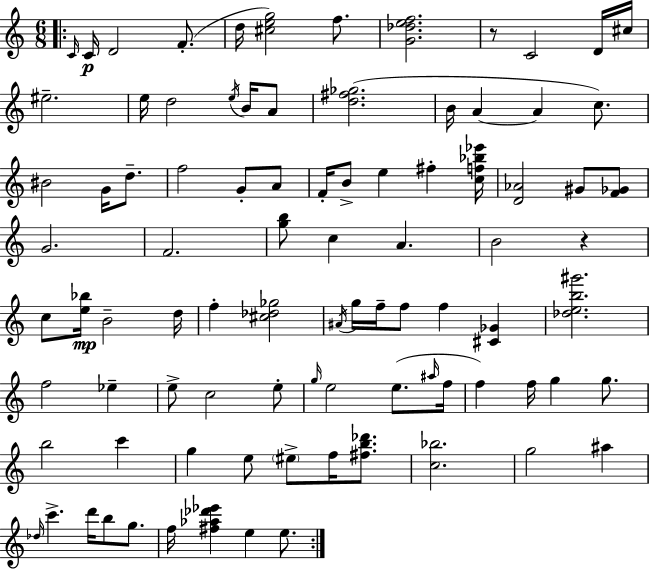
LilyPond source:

{
  \clef treble
  \numericTimeSignature
  \time 6/8
  \key c \major
  \repeat volta 2 { \bar ".|:" \grace { c'16 }\p c'16 d'2 f'8.-.( | d''16 <cis'' e'' g''>2) f''8. | <g' des'' e'' f''>2. | r8 c'2 d'16 cis''16 | \break eis''2.-- | e''16 d''2 \acciaccatura { e''16 } b'16 a'8 | <d'' fis'' ges''>2.( | b'16 a'4~ a'4 c''8.) | \break bis'2 g'16 d''8.-- | f''2 g'8-. a'8 | f'16-. b'8-> e''4 fis''4-. <c'' f'' bes'' ees'''>16 | <d' aes'>2 gis'8 <f' ges'>8 | \break g'2. | f'2. | <g'' b''>8 c''4 a'4. | b'2 r4 | \break c''8 <e'' bes''>16\mp b'2-- d''16 | f''4-. <cis'' des'' ges''>2 | \acciaccatura { ais'16 } g''16 f''16-- f''8 f''4 <cis' ges'>4 | <des'' e'' b'' gis'''>2. | \break f''2 ees''4-- | e''8-> c''2 e''8-. | \grace { g''16 } e''2 e''8.( \grace { ais''16 } f''16 | f''4) f''16 g''4 g''8. | \break b''2 c'''4 | g''4 e''8 \parenthesize eis''8-> f''16 <fis'' b'' des'''>8. | <c'' bes''>2. | g''2 ais''4 | \break \grace { des''16 } c'''4.-> d'''16 b''8 g''8. | f''16 <fis'' aes'' des''' ees'''>4 e''4 e''8. | }
}